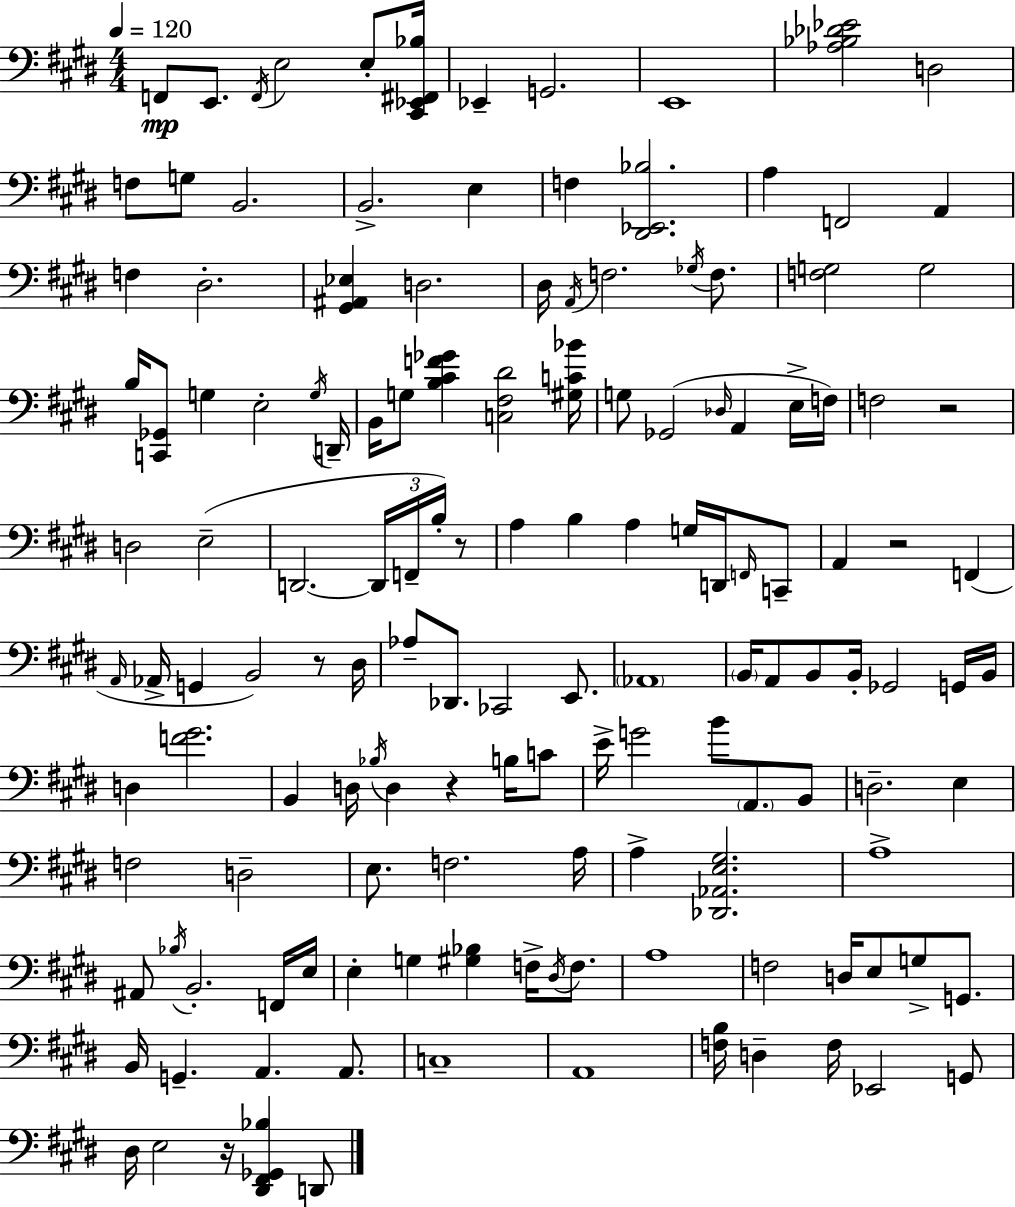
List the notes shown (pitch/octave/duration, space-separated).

F2/e E2/e. {F2/s} E3/h E3/e [C#2,Eb2,F#2,Bb3]/s Eb2/q G2/h. E2/w [Ab3,Bb3,Db4,Eb4]/h D3/h F3/e G3/e B2/h. B2/h. E3/q F3/q [D#2,Eb2,Bb3]/h. A3/q F2/h A2/q F3/q D#3/h. [G#2,A#2,Eb3]/q D3/h. D#3/s {A2/s} F3/h. {Gb3/s} F3/e. [F3,G3]/h G3/h B3/s [C2,Gb2]/e G3/q E3/h {G3/s} D2/s B2/s G3/e [B3,C#4,F4,Gb4]/q [C3,F#3,D#4]/h [G#3,C4,Bb4]/s G3/e Gb2/h {Db3/s} A2/q E3/s F3/s F3/h R/h D3/h E3/h D2/h. 3(D2/s F2/s B3/s) R/e A3/q B3/q A3/q G3/s D2/s {F2/s} C2/e A2/q R/h F2/q {A2/s} Ab2/s G2/q B2/h R/e D#3/s Ab3/e Db2/e. Cb2/h E2/e. Ab2/w B2/s A2/e B2/e B2/s Gb2/h G2/s B2/s D3/q [F4,G#4]/h. B2/q D3/s {Bb3/s} D3/q R/q B3/s C4/e E4/s G4/h B4/e A2/e. B2/e D3/h. E3/q F3/h D3/h E3/e. F3/h. A3/s A3/q [Db2,Ab2,E3,G#3]/h. A3/w A#2/e {Bb3/s} B2/h. F2/s E3/s E3/q G3/q [G#3,Bb3]/q F3/s {D#3/s} F3/e. A3/w F3/h D3/s E3/e G3/e G2/e. B2/s G2/q. A2/q. A2/e. C3/w A2/w [F3,B3]/s D3/q F3/s Eb2/h G2/e D#3/s E3/h R/s [D#2,F#2,Gb2,Bb3]/q D2/e